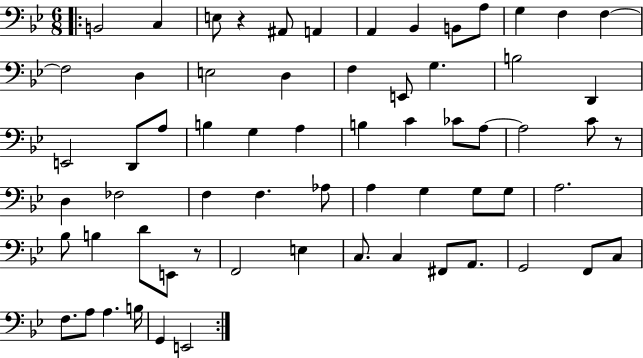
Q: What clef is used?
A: bass